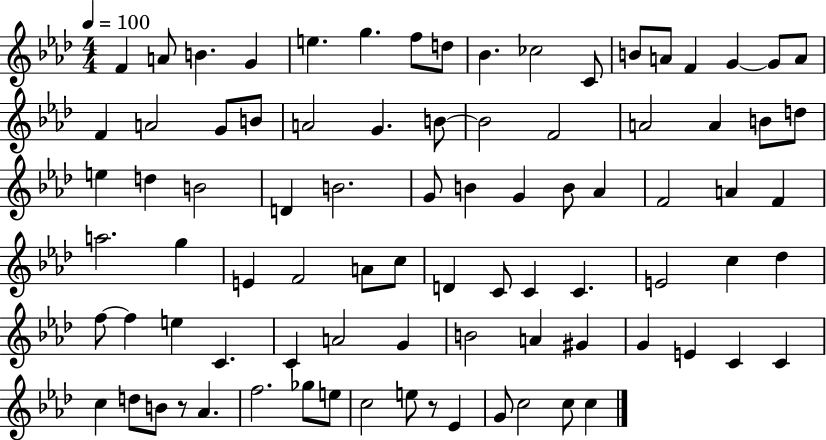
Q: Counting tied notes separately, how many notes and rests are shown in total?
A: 86